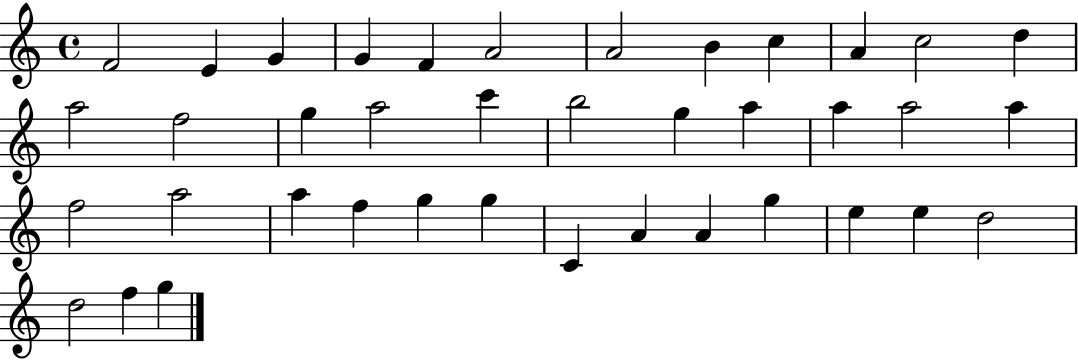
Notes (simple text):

F4/h E4/q G4/q G4/q F4/q A4/h A4/h B4/q C5/q A4/q C5/h D5/q A5/h F5/h G5/q A5/h C6/q B5/h G5/q A5/q A5/q A5/h A5/q F5/h A5/h A5/q F5/q G5/q G5/q C4/q A4/q A4/q G5/q E5/q E5/q D5/h D5/h F5/q G5/q